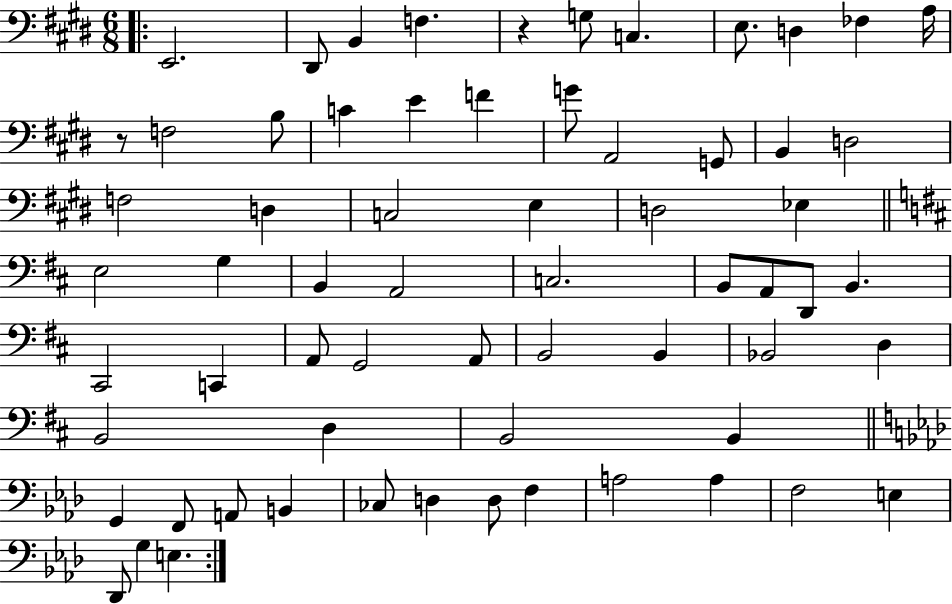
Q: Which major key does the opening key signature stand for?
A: E major